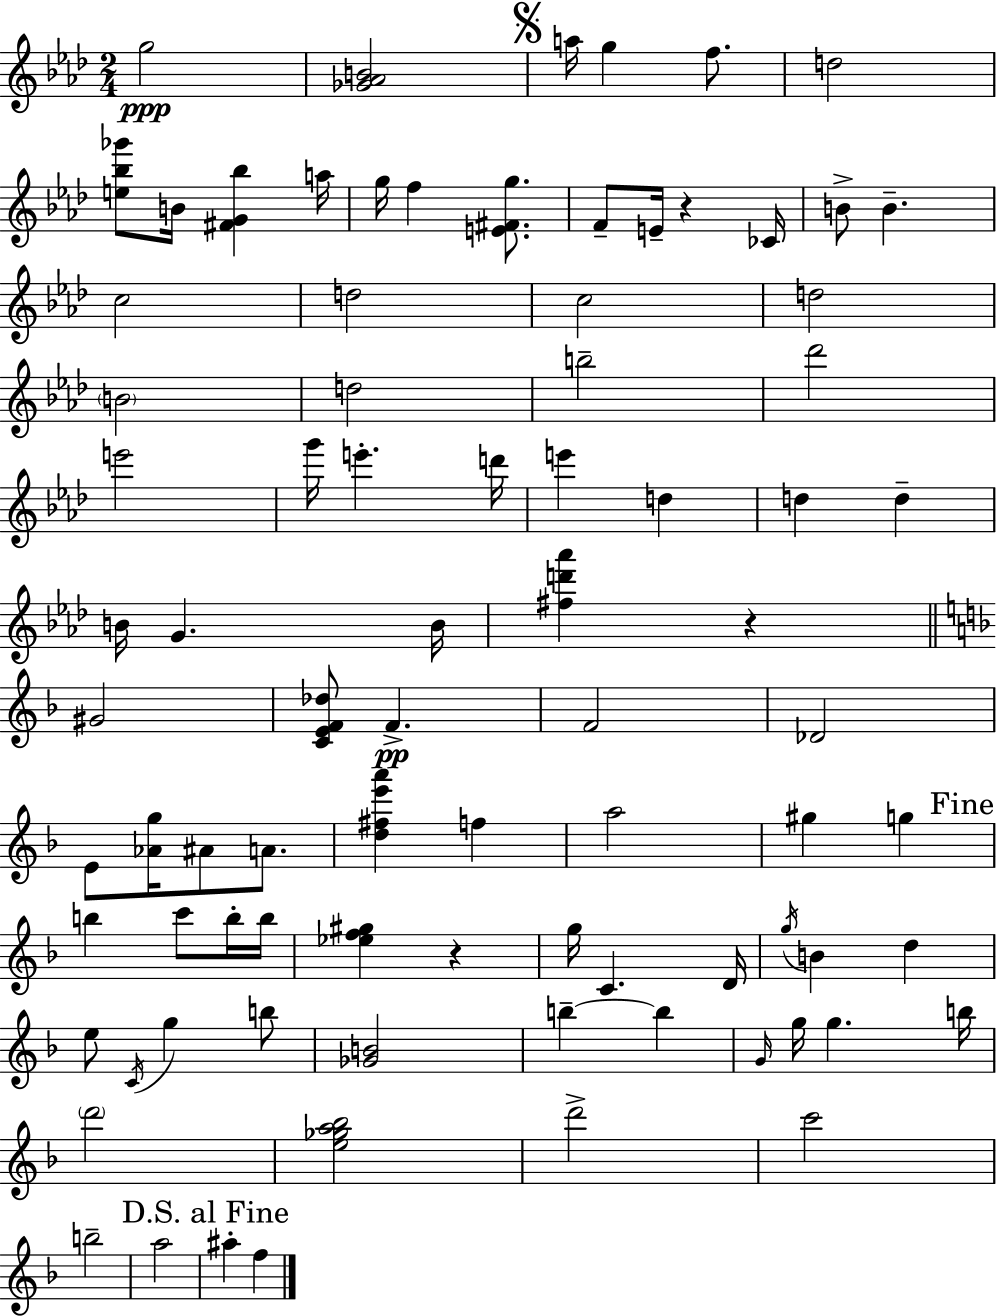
G5/h [Gb4,Ab4,B4]/h A5/s G5/q F5/e. D5/h [E5,Bb5,Gb6]/e B4/s [F#4,G4,Bb5]/q A5/s G5/s F5/q [E4,F#4,G5]/e. F4/e E4/s R/q Cb4/s B4/e B4/q. C5/h D5/h C5/h D5/h B4/h D5/h B5/h Db6/h E6/h G6/s E6/q. D6/s E6/q D5/q D5/q D5/q B4/s G4/q. B4/s [F#5,D6,Ab6]/q R/q G#4/h [C4,E4,F4,Db5]/e F4/q. F4/h Db4/h E4/e [Ab4,G5]/s A#4/e A4/e. [D5,F#5,E6,A6]/q F5/q A5/h G#5/q G5/q B5/q C6/e B5/s B5/s [Eb5,F5,G#5]/q R/q G5/s C4/q. D4/s {G5/s} B4/q D5/q E5/e {C4/s} G5/q B5/e [Gb4,B4]/h B5/q B5/q {G4/s} G5/s G5/q. B5/s D6/h [E5,Gb5,A5,Bb5]/h D6/h C6/h B5/h A5/h A#5/q F5/q